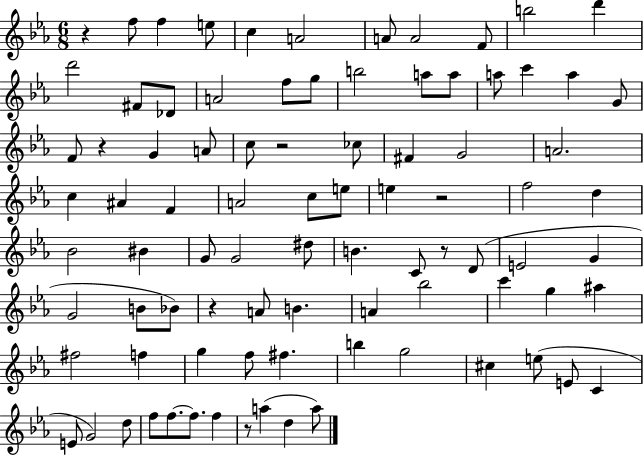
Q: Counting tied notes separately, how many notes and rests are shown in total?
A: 88